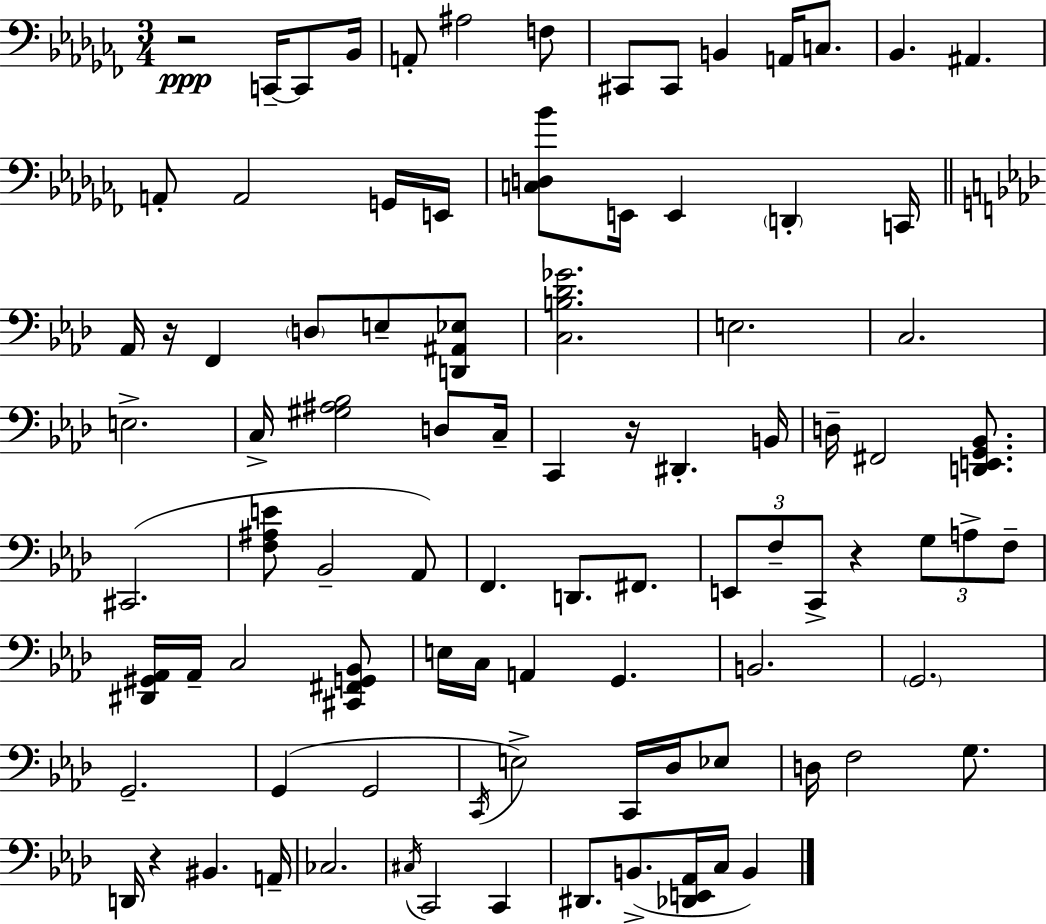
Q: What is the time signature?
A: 3/4